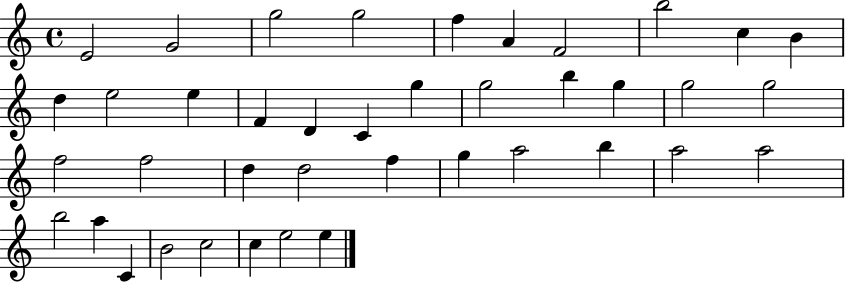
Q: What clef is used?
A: treble